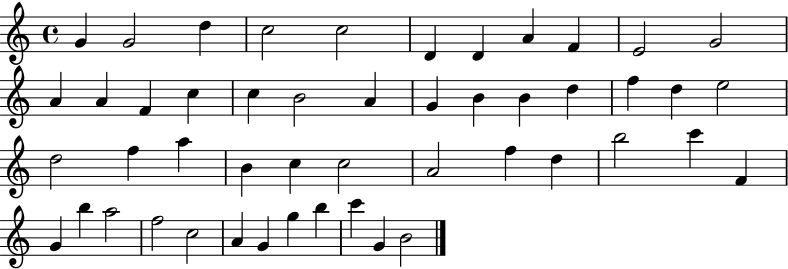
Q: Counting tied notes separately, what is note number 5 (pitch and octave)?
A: C5